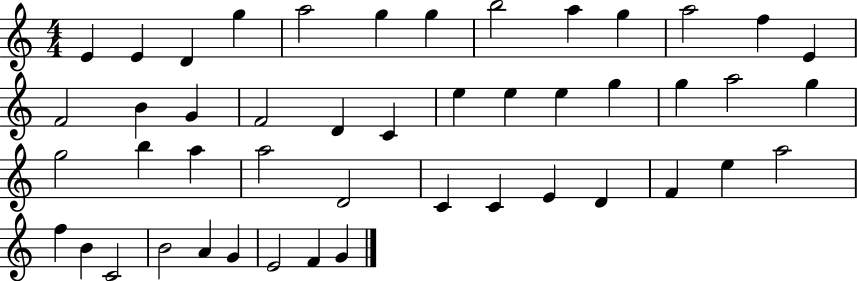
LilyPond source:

{
  \clef treble
  \numericTimeSignature
  \time 4/4
  \key c \major
  e'4 e'4 d'4 g''4 | a''2 g''4 g''4 | b''2 a''4 g''4 | a''2 f''4 e'4 | \break f'2 b'4 g'4 | f'2 d'4 c'4 | e''4 e''4 e''4 g''4 | g''4 a''2 g''4 | \break g''2 b''4 a''4 | a''2 d'2 | c'4 c'4 e'4 d'4 | f'4 e''4 a''2 | \break f''4 b'4 c'2 | b'2 a'4 g'4 | e'2 f'4 g'4 | \bar "|."
}